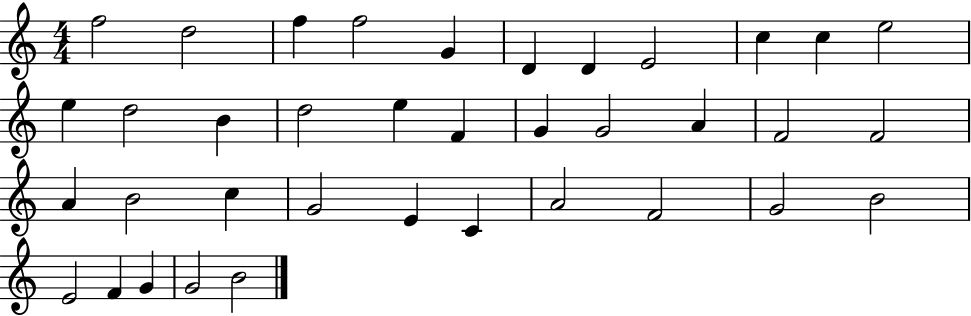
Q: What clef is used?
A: treble